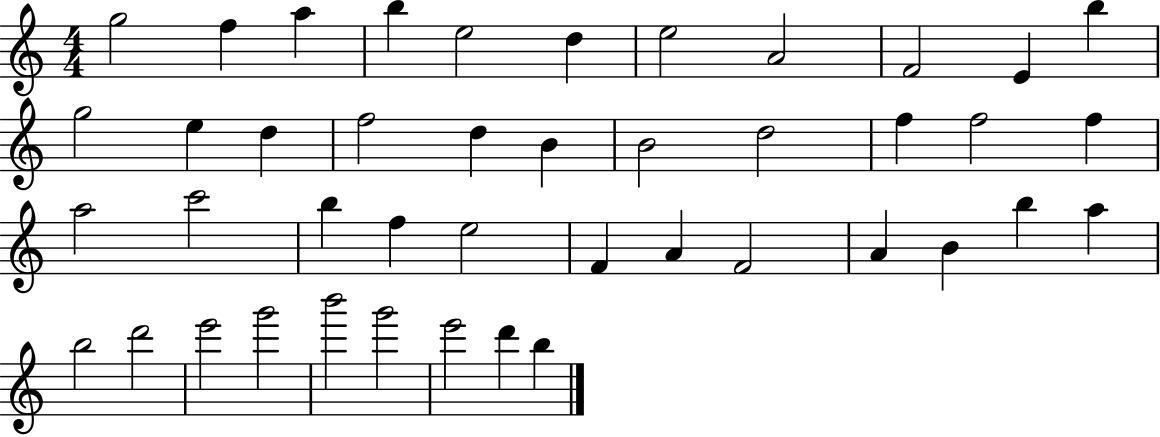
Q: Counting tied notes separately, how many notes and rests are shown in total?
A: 43